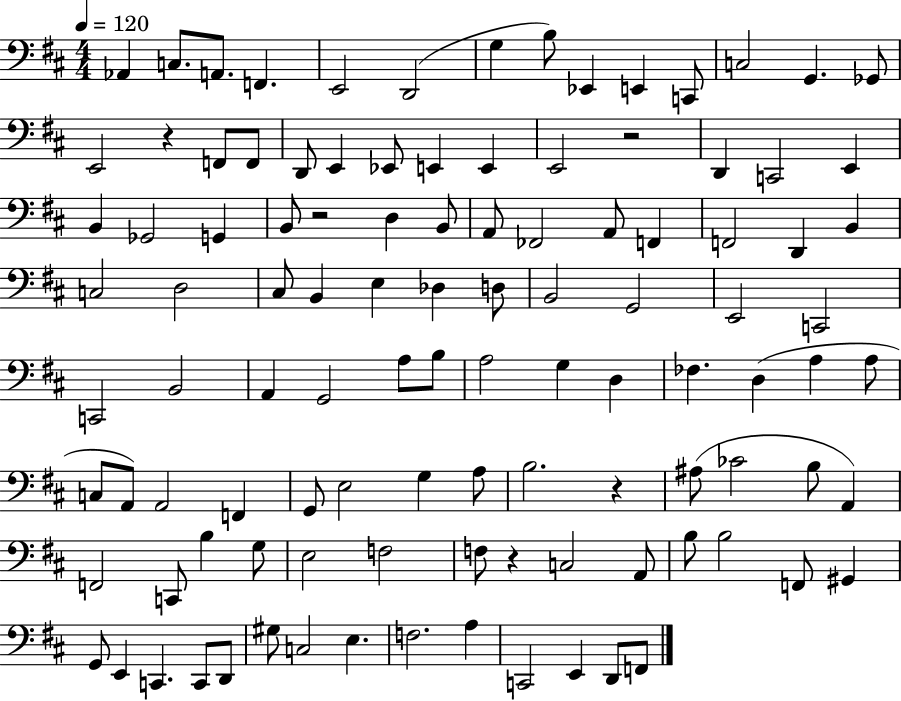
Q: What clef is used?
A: bass